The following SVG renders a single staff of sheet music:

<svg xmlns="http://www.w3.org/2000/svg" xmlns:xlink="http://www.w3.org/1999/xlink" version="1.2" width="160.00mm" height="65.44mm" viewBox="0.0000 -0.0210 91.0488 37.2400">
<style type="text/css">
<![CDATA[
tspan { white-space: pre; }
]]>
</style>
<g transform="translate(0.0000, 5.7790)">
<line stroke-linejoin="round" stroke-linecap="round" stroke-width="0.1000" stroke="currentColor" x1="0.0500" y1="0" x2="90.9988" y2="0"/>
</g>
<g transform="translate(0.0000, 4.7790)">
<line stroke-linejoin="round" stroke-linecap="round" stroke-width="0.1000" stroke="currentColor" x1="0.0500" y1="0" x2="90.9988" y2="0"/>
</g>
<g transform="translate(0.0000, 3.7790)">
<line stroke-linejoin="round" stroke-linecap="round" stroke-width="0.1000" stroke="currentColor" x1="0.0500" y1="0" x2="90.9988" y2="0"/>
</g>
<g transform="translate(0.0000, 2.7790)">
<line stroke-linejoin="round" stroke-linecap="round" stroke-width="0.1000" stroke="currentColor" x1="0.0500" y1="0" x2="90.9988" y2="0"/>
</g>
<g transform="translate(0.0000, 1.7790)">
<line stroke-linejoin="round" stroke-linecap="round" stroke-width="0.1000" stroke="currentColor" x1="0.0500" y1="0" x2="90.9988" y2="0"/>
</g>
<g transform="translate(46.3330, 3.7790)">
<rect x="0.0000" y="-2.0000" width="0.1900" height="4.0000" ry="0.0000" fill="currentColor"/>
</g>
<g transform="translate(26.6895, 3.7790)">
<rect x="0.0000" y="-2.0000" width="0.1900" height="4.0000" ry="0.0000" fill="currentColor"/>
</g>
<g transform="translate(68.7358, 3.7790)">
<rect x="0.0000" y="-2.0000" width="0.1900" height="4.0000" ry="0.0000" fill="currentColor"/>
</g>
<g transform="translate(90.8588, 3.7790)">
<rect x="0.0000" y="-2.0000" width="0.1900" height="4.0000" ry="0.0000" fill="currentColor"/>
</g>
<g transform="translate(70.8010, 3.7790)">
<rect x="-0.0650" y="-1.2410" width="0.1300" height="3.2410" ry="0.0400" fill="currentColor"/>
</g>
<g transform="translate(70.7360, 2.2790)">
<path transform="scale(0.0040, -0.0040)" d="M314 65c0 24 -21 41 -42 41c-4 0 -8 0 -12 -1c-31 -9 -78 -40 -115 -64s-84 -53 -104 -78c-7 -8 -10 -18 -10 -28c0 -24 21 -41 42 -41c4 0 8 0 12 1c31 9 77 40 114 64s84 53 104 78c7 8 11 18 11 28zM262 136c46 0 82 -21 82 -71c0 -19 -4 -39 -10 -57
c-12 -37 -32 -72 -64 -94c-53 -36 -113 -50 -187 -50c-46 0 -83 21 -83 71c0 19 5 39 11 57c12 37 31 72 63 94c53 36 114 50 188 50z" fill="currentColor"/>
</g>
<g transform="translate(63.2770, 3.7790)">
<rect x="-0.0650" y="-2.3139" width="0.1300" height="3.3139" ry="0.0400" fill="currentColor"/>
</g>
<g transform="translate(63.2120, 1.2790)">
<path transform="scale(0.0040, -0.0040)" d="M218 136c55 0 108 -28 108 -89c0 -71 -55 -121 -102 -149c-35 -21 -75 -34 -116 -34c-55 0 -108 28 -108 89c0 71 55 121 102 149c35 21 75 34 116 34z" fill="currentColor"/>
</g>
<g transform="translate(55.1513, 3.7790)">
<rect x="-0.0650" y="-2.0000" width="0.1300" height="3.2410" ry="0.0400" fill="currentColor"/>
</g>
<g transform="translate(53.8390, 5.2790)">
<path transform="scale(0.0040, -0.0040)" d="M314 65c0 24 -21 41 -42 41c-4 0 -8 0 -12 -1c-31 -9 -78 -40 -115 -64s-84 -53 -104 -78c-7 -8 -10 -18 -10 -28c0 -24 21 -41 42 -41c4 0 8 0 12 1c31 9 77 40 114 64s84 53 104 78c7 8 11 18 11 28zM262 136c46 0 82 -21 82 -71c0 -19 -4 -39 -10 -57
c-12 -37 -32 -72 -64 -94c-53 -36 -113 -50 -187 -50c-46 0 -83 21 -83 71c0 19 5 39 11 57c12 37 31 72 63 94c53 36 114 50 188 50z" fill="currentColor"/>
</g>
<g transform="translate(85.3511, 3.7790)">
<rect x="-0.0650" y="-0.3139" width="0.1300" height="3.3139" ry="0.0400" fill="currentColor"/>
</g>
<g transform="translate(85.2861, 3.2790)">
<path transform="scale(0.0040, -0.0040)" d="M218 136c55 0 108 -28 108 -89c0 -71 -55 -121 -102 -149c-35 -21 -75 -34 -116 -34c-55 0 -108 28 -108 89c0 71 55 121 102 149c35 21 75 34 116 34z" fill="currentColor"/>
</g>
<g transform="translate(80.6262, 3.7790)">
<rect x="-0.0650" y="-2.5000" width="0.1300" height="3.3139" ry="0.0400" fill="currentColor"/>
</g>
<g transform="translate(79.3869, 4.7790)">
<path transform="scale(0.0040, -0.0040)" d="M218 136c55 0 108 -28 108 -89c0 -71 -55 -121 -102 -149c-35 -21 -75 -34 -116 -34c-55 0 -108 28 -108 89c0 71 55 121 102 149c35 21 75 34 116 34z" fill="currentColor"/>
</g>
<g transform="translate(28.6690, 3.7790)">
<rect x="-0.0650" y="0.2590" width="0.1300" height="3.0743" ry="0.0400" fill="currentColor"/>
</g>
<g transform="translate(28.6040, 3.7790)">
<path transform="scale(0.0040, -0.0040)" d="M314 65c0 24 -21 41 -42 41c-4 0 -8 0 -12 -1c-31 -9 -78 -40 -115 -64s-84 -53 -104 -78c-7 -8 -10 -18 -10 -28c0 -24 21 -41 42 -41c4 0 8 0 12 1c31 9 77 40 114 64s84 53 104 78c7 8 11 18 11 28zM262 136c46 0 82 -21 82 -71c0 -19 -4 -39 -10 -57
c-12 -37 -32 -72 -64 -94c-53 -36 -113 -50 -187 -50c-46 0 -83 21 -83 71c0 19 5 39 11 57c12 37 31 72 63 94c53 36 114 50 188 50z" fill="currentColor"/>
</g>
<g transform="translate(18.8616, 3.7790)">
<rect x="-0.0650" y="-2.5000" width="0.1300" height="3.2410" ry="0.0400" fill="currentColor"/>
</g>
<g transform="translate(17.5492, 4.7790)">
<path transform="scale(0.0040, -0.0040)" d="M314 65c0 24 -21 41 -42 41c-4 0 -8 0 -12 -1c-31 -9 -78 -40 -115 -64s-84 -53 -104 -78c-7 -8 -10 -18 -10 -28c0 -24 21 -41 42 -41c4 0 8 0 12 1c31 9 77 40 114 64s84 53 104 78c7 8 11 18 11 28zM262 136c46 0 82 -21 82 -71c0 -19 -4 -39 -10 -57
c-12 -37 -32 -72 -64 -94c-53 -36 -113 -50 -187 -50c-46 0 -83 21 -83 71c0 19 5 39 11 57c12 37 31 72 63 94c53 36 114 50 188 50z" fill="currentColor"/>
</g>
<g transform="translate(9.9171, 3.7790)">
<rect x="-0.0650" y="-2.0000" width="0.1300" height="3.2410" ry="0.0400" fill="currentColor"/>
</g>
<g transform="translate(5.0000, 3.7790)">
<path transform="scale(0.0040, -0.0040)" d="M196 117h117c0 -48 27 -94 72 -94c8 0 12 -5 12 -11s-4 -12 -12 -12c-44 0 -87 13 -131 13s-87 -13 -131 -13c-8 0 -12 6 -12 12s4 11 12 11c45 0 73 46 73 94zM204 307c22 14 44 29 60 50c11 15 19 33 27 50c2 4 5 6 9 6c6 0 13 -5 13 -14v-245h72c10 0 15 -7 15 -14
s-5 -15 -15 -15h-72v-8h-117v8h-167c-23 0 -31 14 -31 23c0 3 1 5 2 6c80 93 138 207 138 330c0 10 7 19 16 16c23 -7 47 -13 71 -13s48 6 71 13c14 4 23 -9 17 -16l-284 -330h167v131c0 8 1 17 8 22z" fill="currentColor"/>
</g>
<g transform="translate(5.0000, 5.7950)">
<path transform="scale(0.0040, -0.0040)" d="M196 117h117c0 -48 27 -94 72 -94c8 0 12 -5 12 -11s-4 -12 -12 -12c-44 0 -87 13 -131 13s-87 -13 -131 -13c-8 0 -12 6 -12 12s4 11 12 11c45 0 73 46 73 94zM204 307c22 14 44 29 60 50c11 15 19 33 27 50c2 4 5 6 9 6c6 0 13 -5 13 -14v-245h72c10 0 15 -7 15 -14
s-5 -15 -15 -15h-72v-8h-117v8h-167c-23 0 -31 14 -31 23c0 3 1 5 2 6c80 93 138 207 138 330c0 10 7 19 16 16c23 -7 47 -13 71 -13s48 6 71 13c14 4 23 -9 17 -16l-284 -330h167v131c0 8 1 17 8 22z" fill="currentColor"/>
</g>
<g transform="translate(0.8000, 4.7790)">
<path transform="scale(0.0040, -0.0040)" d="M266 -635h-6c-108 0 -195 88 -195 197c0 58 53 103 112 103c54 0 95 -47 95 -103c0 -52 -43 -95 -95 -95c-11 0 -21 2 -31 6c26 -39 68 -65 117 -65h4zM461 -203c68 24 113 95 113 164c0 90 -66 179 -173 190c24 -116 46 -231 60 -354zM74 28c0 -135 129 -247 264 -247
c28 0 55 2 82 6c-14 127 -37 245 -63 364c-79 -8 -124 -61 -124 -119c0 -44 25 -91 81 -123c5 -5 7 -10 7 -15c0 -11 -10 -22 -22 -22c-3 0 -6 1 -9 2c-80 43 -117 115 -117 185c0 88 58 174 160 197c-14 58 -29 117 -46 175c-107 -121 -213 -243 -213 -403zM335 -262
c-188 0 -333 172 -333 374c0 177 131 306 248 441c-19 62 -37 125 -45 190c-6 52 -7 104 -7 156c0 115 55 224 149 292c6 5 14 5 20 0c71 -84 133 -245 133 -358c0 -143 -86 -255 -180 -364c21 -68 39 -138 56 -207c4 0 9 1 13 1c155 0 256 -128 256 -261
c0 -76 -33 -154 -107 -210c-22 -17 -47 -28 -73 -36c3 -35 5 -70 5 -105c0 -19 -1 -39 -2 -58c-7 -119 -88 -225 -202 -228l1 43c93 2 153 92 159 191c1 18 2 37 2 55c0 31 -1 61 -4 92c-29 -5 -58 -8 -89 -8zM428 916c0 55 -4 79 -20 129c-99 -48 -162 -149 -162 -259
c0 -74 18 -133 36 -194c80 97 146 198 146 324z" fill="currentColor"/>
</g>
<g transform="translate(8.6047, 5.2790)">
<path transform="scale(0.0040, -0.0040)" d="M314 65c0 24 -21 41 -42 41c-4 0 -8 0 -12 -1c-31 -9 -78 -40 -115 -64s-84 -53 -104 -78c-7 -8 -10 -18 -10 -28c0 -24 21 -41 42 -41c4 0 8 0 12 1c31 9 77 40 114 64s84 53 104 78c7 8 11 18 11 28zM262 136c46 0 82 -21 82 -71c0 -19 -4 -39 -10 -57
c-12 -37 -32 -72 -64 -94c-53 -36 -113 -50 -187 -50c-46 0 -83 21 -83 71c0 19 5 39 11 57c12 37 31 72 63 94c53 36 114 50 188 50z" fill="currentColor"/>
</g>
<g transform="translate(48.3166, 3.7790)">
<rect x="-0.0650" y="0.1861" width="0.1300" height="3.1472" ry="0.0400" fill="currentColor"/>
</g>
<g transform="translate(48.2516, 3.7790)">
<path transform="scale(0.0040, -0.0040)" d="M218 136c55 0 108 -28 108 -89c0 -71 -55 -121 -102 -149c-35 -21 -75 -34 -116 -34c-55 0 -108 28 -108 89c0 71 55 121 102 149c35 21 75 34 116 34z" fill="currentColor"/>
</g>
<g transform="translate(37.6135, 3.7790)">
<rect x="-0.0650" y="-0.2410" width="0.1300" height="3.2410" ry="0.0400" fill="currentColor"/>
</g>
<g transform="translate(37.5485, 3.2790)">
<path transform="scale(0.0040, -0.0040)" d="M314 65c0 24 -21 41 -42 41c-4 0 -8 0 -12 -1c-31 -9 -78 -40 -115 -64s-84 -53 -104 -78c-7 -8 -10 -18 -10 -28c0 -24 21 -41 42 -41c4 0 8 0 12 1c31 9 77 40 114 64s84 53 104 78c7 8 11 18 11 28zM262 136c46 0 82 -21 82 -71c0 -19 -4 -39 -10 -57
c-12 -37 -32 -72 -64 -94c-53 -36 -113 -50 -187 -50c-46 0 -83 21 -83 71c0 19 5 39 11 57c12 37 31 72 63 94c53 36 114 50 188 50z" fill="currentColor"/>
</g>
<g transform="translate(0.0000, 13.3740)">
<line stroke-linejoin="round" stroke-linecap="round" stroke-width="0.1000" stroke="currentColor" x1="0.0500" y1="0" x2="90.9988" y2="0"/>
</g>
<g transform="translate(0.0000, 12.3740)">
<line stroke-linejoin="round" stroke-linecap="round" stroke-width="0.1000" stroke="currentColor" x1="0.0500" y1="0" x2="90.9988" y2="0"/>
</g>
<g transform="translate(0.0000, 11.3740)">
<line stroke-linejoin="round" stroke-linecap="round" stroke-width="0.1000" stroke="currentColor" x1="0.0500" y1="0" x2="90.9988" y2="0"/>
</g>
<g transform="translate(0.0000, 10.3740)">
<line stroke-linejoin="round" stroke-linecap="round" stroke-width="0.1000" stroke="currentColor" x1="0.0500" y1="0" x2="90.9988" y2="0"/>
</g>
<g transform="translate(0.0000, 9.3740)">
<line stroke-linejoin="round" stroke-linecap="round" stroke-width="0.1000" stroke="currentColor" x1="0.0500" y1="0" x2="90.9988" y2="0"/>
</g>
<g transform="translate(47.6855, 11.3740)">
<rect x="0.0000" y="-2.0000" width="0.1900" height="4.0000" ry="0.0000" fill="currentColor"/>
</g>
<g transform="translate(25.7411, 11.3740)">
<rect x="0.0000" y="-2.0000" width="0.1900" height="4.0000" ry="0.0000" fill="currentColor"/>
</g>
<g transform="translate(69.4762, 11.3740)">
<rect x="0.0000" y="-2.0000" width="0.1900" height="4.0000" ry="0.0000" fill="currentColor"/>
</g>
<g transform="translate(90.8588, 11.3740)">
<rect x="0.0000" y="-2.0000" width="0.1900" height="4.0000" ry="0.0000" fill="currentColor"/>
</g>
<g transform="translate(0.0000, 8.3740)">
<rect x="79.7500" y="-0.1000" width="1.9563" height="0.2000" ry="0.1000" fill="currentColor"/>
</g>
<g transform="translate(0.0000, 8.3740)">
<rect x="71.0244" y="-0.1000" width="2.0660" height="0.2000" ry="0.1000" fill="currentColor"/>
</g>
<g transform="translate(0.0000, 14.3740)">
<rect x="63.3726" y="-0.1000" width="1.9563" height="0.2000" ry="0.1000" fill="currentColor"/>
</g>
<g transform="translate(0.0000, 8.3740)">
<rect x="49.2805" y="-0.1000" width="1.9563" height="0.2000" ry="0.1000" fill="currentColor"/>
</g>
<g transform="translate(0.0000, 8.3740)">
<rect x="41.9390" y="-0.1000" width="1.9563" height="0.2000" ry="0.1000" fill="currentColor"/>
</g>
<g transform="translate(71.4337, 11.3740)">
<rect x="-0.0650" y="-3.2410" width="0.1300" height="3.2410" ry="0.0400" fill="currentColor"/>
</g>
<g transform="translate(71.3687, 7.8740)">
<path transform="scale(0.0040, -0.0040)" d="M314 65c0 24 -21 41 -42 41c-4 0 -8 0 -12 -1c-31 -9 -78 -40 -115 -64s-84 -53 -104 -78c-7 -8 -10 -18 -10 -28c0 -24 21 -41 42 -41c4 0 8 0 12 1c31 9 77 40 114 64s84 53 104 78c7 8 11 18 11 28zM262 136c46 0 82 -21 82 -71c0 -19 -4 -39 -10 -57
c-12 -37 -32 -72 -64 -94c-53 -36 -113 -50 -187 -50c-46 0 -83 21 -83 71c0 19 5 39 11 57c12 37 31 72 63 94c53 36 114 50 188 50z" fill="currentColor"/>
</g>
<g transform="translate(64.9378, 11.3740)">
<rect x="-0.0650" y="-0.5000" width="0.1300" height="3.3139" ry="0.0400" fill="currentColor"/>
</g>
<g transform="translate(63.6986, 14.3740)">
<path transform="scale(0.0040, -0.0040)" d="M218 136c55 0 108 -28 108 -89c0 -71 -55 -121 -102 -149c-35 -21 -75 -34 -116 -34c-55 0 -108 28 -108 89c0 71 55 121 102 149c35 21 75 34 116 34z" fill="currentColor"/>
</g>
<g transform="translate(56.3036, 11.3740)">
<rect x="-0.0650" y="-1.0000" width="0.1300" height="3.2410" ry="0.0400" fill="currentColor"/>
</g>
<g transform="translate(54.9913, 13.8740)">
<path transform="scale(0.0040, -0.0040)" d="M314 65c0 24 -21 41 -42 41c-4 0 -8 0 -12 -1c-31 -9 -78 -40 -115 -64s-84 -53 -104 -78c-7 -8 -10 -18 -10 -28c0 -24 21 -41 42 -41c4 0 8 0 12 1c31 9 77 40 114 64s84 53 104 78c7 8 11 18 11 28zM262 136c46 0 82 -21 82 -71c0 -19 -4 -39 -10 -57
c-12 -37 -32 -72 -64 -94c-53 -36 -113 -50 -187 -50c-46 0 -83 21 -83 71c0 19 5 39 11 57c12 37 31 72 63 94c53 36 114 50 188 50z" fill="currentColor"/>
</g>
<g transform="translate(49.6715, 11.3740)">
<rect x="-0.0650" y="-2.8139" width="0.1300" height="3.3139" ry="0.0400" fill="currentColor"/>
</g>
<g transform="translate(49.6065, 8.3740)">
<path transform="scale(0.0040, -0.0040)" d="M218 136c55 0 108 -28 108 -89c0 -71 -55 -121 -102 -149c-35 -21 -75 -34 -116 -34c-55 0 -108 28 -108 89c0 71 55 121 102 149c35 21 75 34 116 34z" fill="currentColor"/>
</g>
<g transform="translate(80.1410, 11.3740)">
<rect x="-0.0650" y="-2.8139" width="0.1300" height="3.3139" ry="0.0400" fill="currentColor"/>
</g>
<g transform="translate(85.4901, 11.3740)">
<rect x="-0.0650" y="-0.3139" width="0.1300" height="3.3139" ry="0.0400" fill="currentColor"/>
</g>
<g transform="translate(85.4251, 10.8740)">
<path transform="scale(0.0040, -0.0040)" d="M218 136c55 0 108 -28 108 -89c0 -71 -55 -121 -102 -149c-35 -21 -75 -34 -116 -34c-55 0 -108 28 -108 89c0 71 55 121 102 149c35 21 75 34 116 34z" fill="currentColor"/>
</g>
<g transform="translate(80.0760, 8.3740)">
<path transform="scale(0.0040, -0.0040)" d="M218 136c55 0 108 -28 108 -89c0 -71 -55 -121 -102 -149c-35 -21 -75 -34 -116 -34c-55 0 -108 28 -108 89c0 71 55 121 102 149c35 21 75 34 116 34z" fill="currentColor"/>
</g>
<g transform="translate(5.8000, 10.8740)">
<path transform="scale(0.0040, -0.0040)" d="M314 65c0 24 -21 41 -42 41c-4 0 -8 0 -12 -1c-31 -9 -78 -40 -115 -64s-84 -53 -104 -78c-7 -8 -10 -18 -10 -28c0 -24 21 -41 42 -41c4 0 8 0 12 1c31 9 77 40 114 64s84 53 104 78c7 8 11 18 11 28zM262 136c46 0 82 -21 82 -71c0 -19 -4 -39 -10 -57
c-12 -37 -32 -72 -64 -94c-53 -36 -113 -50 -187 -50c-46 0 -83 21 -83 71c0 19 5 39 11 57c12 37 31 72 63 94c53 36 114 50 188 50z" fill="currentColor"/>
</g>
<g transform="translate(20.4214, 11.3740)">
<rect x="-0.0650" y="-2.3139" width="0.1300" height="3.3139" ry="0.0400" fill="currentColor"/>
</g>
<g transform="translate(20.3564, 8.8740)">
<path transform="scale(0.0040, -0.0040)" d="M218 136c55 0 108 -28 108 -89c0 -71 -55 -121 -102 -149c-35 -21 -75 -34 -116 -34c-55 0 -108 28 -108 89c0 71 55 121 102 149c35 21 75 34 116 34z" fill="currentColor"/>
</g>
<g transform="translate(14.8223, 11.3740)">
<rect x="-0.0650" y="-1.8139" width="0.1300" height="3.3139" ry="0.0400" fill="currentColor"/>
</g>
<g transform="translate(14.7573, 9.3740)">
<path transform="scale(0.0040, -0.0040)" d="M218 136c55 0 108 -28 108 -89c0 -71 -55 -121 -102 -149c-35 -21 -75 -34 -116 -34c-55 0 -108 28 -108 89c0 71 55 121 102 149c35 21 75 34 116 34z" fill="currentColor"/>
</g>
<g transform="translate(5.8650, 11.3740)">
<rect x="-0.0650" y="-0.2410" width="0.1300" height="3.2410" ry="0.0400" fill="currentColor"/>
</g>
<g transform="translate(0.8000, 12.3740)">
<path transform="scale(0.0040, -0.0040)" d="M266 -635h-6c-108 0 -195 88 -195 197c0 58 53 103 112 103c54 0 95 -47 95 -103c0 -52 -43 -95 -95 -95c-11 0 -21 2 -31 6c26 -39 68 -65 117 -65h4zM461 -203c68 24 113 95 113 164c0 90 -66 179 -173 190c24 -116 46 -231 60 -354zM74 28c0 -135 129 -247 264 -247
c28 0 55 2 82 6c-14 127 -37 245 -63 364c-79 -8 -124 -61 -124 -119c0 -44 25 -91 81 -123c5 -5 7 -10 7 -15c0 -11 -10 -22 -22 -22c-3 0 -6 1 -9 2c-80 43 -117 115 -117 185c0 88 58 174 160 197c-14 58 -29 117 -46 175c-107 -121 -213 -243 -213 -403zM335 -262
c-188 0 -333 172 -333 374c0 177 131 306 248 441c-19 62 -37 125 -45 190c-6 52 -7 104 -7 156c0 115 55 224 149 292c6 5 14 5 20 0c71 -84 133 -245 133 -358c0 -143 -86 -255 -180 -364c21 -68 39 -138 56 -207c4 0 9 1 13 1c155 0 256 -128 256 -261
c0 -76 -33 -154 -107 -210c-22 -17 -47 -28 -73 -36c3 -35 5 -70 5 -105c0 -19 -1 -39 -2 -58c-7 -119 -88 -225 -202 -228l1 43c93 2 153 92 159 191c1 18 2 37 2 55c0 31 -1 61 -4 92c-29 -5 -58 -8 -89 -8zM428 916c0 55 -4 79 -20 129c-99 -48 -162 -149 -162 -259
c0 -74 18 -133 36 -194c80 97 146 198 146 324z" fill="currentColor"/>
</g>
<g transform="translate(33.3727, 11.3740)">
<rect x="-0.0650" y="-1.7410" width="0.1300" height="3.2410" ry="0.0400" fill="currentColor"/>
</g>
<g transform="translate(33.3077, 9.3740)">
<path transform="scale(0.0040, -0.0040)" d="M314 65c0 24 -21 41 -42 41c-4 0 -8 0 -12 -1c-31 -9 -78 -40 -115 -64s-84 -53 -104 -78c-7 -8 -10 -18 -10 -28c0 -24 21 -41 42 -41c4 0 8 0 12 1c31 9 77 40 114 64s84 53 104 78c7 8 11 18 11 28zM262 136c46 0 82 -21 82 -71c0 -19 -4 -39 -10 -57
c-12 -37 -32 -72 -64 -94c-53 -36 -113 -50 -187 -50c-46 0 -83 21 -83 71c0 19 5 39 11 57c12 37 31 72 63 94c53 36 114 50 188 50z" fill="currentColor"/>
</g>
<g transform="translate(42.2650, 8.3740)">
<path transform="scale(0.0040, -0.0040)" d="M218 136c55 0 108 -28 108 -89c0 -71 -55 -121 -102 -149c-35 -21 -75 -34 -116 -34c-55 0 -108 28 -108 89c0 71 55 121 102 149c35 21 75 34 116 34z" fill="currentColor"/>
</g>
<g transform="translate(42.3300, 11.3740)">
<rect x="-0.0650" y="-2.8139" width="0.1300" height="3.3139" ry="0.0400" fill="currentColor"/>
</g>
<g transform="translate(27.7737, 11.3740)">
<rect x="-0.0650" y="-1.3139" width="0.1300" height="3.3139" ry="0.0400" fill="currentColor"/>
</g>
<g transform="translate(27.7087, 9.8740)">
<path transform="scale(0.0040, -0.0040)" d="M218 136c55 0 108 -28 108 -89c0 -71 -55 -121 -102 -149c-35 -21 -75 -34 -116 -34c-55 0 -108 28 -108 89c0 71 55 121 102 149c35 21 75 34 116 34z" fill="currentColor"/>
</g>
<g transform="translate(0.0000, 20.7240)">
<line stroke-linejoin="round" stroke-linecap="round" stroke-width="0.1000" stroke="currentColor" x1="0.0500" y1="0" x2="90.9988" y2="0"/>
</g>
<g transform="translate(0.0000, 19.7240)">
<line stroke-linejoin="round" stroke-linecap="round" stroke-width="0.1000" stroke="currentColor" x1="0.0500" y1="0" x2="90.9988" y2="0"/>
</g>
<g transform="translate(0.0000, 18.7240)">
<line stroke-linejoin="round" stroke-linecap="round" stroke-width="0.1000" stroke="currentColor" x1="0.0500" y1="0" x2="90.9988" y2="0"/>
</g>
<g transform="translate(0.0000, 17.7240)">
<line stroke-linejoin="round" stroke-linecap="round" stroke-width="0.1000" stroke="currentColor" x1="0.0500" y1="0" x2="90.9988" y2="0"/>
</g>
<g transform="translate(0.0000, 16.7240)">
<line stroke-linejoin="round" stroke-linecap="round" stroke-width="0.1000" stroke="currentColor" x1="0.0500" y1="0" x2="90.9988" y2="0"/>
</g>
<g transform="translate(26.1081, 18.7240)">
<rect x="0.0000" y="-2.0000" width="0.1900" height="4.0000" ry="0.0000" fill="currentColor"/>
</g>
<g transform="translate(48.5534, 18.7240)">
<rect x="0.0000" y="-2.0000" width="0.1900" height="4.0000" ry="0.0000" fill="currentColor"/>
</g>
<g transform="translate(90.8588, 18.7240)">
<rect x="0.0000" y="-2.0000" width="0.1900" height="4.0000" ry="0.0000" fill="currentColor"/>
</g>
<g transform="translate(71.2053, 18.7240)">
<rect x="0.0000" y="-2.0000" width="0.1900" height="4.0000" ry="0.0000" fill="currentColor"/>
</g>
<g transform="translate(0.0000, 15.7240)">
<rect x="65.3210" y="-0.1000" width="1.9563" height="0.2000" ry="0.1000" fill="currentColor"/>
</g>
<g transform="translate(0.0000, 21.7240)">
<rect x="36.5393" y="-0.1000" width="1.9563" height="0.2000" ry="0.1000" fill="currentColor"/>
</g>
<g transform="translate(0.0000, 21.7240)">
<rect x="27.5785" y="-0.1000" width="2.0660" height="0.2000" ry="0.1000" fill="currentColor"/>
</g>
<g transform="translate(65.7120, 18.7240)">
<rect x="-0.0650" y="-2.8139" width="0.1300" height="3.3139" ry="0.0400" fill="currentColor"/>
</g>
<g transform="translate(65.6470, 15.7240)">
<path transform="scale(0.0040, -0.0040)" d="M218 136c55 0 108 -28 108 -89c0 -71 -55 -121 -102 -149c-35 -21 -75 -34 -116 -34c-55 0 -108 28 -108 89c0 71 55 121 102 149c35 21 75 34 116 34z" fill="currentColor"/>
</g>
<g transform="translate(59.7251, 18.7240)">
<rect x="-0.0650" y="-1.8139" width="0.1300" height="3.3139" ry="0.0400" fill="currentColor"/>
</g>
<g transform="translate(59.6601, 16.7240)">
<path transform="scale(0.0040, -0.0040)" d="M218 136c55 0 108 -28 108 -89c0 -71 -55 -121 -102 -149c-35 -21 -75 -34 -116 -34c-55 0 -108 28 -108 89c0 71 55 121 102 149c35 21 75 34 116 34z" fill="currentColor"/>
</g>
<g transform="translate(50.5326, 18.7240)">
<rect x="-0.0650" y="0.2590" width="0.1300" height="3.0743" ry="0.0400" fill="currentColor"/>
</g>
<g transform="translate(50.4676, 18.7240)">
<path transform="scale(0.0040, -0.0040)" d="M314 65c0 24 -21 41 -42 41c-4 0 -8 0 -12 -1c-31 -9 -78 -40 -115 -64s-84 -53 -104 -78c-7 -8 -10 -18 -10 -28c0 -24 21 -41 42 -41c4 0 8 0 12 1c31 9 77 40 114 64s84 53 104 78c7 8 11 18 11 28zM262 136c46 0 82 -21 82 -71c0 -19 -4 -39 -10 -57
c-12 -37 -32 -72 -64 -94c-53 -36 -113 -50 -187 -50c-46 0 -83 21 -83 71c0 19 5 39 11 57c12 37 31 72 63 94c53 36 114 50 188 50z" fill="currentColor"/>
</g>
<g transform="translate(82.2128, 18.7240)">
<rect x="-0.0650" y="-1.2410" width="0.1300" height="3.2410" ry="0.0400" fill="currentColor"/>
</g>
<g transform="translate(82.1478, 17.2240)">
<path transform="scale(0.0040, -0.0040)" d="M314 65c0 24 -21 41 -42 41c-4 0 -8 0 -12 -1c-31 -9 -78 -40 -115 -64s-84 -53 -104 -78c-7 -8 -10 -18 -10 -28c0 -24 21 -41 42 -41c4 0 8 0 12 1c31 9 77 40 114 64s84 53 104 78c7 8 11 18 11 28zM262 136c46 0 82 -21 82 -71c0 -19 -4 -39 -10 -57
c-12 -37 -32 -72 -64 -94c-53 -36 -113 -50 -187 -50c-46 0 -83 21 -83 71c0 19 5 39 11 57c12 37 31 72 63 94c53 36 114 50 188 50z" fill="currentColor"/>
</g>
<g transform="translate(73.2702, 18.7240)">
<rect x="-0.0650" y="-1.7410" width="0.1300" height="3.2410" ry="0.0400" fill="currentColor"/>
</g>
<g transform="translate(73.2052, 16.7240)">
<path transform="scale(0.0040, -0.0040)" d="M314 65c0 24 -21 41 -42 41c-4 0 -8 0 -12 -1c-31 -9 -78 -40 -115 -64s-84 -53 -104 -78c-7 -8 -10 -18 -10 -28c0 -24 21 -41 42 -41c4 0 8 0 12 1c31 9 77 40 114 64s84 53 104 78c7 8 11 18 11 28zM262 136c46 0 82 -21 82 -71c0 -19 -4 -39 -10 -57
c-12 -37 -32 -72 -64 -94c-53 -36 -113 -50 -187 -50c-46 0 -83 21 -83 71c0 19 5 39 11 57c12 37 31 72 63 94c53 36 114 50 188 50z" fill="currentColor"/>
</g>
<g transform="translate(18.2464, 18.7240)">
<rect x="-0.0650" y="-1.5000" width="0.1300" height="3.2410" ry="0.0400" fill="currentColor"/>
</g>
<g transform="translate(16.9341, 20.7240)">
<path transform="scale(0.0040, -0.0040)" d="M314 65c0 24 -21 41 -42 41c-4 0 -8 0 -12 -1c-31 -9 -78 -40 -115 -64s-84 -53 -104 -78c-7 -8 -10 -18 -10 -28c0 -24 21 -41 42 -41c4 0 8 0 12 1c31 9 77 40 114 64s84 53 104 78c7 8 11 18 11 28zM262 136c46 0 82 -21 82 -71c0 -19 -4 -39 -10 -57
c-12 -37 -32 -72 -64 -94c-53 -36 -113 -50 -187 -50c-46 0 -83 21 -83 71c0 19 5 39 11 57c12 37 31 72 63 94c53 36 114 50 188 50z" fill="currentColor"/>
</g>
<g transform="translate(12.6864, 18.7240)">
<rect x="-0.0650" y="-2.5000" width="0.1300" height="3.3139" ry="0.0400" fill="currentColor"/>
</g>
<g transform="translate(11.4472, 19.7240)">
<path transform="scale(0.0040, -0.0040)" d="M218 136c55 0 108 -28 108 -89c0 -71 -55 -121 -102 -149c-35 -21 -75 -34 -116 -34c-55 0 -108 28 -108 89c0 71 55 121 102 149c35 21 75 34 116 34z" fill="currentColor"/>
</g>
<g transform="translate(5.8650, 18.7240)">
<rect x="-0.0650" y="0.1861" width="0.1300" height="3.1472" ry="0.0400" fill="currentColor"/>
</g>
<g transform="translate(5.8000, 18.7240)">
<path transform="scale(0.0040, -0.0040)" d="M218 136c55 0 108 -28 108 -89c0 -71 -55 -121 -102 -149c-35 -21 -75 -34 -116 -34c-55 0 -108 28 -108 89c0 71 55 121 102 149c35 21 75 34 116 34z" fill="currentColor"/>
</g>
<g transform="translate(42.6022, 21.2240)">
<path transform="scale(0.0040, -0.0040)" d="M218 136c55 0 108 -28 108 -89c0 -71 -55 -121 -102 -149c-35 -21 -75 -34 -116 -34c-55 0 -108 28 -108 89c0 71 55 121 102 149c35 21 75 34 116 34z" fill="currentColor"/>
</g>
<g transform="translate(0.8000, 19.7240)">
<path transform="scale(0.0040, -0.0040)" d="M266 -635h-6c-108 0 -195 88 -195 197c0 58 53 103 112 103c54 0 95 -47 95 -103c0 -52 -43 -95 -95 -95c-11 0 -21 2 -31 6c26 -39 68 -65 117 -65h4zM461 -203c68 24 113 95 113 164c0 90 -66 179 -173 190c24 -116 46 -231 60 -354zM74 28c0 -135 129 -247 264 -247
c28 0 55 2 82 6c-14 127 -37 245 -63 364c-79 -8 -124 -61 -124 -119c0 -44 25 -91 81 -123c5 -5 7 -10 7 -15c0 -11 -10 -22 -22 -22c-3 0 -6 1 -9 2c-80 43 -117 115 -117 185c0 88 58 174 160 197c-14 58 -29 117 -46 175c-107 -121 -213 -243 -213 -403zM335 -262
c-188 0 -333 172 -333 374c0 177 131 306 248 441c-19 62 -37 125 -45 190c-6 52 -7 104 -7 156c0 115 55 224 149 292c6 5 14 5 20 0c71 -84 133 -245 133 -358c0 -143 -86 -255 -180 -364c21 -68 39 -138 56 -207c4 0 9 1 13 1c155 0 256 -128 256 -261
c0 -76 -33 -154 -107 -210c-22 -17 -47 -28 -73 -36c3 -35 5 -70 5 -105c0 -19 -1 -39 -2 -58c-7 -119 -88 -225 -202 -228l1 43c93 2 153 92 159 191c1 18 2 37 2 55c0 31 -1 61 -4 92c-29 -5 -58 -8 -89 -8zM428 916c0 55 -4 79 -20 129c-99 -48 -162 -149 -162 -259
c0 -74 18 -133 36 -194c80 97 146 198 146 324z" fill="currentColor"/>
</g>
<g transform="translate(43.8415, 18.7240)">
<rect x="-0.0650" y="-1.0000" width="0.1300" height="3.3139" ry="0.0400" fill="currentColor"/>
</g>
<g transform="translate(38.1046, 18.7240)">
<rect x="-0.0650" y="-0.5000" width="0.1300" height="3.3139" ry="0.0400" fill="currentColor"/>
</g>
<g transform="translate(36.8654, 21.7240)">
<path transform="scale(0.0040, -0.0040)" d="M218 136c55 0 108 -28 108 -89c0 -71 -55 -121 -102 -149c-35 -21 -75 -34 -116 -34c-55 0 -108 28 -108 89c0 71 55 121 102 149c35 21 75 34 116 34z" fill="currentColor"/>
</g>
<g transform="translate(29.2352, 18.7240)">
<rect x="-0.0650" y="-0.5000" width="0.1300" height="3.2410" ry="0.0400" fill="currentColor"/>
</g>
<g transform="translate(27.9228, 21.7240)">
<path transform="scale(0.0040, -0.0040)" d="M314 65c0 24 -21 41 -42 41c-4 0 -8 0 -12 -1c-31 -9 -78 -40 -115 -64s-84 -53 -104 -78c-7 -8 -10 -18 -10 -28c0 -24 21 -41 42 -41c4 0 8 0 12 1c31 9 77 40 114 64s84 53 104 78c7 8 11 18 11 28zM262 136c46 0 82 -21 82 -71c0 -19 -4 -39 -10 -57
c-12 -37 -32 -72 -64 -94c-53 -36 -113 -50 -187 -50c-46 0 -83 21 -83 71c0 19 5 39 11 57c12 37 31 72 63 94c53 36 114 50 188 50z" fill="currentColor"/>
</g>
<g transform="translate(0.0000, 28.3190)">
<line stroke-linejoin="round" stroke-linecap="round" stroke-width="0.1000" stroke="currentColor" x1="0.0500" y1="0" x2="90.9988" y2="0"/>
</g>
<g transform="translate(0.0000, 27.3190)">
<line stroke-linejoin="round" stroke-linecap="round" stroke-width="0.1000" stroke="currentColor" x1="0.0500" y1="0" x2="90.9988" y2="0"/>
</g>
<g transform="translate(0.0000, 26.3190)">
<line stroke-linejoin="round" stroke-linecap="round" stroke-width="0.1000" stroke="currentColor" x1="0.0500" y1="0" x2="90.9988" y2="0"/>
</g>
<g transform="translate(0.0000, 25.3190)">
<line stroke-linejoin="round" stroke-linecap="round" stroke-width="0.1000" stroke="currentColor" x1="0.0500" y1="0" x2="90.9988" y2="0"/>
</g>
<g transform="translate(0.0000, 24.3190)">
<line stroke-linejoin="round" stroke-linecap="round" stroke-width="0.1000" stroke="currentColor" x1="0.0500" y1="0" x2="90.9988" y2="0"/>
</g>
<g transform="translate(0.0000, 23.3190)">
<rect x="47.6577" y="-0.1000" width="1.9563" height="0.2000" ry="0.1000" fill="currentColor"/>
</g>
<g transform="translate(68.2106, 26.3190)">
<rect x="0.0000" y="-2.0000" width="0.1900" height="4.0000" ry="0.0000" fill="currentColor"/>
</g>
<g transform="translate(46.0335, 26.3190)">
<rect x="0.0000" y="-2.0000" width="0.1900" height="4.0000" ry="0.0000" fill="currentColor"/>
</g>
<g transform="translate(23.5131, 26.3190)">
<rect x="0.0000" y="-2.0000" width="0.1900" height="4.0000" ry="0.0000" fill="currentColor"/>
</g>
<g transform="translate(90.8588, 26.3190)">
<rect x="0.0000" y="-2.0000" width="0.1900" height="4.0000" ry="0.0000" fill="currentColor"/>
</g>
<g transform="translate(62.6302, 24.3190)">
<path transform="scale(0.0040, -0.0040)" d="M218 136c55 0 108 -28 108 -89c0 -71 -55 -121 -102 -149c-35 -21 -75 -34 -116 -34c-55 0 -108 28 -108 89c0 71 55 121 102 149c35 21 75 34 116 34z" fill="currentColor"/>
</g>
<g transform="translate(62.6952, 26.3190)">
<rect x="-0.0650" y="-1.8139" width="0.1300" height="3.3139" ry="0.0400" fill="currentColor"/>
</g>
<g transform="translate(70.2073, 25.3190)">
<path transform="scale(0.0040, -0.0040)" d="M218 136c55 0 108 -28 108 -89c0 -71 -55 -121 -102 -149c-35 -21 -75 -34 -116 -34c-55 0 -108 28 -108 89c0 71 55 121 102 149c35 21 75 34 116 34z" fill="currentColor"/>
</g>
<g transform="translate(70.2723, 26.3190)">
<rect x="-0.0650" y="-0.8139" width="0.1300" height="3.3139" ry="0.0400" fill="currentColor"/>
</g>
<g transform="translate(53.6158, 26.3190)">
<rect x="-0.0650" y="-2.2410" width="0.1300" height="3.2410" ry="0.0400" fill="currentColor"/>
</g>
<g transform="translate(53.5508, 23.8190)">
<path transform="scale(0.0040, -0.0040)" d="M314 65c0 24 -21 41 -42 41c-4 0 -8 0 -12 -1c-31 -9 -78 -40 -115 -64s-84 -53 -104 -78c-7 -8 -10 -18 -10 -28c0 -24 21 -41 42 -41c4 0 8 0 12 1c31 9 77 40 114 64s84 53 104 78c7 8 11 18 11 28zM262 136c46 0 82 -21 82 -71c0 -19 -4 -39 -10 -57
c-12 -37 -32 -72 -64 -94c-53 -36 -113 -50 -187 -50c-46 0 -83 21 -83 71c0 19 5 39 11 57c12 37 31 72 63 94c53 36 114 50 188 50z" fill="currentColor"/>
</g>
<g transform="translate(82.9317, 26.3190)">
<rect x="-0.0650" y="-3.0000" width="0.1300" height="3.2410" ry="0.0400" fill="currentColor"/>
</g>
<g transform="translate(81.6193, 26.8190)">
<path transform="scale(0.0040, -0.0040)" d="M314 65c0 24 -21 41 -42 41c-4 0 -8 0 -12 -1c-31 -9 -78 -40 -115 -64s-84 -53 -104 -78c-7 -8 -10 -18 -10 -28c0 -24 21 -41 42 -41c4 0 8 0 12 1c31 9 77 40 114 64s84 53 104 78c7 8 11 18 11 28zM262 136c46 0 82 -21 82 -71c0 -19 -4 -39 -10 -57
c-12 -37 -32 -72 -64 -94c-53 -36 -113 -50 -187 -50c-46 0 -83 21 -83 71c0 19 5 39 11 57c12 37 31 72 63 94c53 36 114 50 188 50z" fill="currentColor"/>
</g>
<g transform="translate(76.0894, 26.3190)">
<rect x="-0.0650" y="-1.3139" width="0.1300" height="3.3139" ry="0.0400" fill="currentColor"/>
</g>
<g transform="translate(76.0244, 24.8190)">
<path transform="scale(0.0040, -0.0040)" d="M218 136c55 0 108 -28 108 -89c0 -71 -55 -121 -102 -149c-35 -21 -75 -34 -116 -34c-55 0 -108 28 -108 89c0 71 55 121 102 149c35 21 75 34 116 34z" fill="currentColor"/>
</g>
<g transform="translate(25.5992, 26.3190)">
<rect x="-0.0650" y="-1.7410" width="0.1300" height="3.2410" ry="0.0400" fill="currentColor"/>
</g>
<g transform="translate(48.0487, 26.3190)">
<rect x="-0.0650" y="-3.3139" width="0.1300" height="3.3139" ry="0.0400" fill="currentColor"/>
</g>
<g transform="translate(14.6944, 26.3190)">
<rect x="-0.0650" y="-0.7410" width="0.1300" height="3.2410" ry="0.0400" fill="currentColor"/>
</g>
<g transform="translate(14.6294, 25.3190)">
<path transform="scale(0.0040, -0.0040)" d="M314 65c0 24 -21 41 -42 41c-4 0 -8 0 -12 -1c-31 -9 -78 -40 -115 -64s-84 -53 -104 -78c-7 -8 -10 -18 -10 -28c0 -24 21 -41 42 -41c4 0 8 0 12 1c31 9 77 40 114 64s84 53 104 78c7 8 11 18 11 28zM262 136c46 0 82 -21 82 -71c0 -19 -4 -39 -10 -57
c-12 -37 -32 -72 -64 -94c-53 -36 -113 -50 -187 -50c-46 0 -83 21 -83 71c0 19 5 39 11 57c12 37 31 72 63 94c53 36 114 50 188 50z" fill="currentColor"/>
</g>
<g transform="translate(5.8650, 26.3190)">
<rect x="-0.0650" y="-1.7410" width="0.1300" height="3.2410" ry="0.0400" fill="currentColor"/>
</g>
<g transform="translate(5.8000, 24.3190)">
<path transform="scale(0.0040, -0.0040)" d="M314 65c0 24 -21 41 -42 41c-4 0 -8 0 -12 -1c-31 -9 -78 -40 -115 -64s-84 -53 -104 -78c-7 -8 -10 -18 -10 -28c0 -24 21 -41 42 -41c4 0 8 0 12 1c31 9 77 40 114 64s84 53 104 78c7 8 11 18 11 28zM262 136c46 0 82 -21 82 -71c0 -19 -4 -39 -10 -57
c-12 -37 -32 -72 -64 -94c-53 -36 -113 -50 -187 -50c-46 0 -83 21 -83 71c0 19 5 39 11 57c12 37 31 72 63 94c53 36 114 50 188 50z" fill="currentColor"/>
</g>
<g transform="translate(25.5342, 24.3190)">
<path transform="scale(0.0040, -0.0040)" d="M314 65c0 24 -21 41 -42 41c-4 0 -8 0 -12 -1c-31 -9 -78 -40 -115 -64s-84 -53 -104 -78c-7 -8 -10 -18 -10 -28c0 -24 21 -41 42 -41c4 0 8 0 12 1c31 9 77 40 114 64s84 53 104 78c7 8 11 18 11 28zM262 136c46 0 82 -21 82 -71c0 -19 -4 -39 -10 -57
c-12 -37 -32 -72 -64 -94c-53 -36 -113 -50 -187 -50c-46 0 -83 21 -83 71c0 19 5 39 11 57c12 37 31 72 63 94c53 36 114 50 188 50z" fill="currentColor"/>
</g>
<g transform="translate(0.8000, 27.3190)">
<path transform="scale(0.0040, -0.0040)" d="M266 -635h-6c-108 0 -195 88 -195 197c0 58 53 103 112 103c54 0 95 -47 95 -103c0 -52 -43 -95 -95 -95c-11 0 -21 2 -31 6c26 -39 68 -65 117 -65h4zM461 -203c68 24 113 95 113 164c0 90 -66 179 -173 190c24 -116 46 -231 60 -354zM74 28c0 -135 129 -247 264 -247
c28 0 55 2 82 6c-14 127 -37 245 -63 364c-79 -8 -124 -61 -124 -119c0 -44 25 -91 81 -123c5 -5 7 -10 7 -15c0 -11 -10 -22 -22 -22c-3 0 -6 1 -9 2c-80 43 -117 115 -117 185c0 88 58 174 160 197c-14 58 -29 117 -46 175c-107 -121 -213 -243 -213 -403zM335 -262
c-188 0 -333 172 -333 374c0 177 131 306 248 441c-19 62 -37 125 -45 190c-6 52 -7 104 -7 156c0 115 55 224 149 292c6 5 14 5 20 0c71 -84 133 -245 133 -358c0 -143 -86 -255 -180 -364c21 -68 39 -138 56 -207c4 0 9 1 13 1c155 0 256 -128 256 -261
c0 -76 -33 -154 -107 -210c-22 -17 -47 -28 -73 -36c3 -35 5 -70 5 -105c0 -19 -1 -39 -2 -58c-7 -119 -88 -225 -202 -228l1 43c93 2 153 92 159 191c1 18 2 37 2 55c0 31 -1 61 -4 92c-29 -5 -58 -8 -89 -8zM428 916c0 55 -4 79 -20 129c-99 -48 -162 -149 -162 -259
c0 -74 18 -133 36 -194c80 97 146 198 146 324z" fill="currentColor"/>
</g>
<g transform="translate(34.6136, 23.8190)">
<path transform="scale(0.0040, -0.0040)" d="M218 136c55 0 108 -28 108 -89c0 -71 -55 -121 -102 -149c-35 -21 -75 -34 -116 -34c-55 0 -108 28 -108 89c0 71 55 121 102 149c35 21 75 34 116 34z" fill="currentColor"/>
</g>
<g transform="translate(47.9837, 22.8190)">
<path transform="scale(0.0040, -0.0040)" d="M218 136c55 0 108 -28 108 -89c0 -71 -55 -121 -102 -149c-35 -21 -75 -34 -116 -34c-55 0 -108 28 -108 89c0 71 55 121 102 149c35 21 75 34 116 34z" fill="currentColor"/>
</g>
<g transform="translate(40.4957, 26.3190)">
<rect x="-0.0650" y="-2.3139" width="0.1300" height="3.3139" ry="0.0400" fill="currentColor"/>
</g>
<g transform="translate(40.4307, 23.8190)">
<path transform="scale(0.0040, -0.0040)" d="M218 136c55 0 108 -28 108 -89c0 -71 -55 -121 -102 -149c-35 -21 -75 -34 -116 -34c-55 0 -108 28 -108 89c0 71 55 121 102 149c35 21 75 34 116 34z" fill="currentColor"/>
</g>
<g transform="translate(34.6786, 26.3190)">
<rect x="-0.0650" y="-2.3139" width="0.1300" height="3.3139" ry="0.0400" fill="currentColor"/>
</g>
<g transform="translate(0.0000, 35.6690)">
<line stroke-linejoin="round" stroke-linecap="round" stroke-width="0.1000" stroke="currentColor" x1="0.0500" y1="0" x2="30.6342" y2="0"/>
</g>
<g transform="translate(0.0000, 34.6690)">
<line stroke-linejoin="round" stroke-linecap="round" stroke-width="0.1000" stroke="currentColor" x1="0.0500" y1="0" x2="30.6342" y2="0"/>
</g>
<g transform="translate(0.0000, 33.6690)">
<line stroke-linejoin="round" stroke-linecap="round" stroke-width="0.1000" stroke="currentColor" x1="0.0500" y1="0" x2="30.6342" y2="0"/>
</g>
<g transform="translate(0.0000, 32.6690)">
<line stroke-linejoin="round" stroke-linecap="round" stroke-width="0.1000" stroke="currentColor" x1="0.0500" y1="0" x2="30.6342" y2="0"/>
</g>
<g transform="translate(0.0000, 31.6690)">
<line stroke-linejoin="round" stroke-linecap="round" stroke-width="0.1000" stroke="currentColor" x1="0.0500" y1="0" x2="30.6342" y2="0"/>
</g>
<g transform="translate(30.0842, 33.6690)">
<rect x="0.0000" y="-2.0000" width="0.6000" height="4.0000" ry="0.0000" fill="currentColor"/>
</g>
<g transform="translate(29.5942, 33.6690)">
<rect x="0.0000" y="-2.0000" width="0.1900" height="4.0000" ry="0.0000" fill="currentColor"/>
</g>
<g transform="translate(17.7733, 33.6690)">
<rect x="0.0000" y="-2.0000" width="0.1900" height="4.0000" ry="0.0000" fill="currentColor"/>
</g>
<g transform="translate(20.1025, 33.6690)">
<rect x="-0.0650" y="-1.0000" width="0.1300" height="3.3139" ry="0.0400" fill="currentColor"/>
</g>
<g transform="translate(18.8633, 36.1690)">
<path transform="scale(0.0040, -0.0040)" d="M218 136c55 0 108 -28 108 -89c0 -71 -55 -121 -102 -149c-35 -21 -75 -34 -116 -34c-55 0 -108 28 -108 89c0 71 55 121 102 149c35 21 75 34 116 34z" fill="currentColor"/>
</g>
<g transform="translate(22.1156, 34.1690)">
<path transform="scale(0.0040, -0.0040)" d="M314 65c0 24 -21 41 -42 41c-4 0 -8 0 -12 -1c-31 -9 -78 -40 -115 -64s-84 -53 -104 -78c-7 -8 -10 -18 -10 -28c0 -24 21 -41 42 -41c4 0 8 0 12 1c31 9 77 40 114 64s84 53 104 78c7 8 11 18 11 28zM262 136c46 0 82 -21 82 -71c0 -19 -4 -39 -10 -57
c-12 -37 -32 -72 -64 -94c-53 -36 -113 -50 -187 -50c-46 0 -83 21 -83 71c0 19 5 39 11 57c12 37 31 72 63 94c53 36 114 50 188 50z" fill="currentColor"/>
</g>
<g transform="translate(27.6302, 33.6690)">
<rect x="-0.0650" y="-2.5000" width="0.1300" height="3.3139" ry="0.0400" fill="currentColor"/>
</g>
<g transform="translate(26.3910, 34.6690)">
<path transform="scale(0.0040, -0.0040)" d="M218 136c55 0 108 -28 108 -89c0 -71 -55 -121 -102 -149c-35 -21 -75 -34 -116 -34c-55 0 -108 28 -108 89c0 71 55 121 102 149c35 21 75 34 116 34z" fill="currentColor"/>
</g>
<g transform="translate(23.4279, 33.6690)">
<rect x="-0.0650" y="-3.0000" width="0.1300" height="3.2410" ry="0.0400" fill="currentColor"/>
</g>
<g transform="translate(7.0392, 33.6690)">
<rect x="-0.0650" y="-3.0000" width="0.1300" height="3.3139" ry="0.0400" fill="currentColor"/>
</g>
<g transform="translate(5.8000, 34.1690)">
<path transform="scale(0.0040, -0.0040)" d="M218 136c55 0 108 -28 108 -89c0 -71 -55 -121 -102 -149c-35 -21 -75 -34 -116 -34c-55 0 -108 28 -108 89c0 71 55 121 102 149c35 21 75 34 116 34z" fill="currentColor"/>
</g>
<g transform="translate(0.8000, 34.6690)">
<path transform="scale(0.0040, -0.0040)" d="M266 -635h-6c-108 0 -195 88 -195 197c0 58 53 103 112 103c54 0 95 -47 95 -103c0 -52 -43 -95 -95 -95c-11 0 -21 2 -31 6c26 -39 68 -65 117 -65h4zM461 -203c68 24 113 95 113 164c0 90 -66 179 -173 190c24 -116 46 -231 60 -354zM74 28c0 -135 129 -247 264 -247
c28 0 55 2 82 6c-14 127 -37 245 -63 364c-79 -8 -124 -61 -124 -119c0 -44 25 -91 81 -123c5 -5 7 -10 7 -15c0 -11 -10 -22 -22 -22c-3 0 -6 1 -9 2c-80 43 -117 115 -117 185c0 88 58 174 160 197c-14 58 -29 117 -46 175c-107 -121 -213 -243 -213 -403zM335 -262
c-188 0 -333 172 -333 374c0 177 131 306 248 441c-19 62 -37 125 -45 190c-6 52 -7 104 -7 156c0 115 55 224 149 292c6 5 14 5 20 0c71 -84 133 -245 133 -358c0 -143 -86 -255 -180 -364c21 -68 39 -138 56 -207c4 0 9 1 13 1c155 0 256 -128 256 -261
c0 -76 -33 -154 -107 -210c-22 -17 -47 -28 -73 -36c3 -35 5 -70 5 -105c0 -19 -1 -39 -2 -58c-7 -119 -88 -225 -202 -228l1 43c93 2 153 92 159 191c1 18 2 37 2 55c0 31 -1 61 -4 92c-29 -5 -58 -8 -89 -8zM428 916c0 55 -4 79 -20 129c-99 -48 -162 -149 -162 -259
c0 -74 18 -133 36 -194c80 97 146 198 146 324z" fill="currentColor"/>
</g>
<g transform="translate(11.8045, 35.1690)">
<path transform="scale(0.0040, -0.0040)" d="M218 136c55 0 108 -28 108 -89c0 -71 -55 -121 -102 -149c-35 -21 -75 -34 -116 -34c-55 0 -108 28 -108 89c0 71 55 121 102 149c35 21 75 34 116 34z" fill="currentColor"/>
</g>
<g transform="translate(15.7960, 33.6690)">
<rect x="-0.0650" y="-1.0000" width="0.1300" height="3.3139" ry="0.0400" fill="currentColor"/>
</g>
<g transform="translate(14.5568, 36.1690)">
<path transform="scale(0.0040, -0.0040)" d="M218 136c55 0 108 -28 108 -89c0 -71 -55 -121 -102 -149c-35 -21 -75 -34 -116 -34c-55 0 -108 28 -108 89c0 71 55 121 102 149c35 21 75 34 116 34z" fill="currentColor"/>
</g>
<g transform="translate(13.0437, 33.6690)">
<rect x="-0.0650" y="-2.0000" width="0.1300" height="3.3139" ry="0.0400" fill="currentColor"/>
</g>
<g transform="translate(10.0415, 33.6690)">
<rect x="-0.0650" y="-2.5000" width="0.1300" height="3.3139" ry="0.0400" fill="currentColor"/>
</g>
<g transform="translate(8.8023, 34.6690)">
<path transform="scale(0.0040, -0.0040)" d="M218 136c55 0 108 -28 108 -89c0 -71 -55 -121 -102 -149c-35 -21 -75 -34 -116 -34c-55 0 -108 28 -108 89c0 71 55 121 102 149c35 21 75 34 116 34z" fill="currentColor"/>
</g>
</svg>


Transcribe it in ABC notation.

X:1
T:
M:4/4
L:1/8
K:C
F4 G4 | B4 c4 | B2 F4 g2 | e4 G2 c2 |
c4 f2 g2 | e2 f4 a2 | a2 D4 C2 | b4 a2 c2 |
B2 G2 E4 | C4 C2 D2 | B4 f2 a2 | f4 e4 |
f4 d4 | f4 g2 g2 | b2 g4 f2 | d2 e2 A4 |
A2 G2 F2 D2 | D2 A4 G2 |]